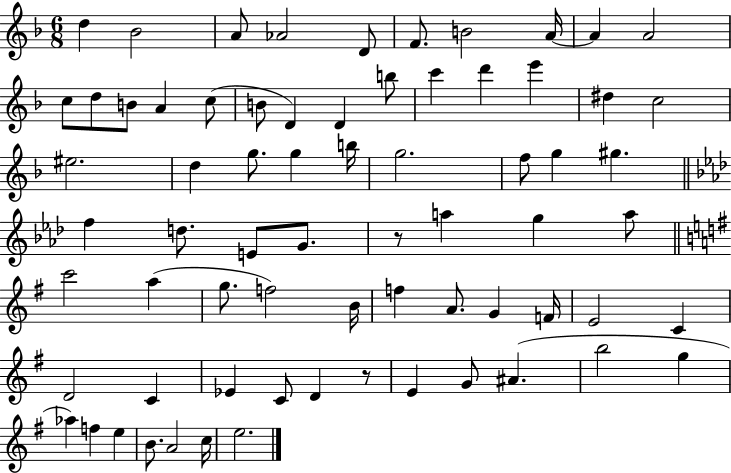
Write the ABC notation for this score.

X:1
T:
M:6/8
L:1/8
K:F
d2 B4 | A _A4 D | F3/2 =B4 A/2- | A2 A4 |
c d =B A2 (c | =B D2) D2 =b | c'2 d'2 e'2 | ^d2 c4 |
^e6 | d2 g3/2 g2 =b/2 | g6 | f g2 ^g3 ||
K:Fm
f2 =d3/2 =E G3/2 | z =a2 g2 =a ||
K:Em
c'4 (a2 | g3/2 =f4) B/2 | =f2 A3/2 G2 =F/2 | E4 C2 |
D4 C2 | _E2 C D2 z | E2 G (^A3 | b4 g2 |
_a2) =f2 e2 | B3/2 A4 c/2 | e6 |]